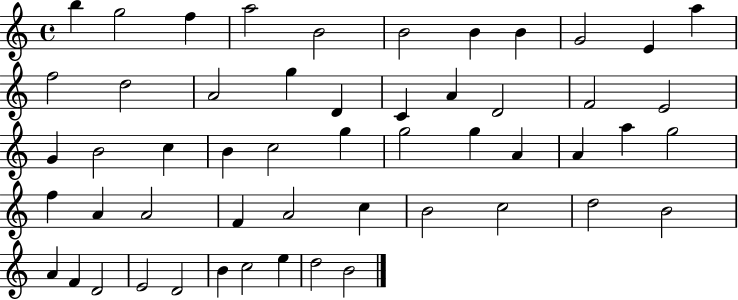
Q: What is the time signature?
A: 4/4